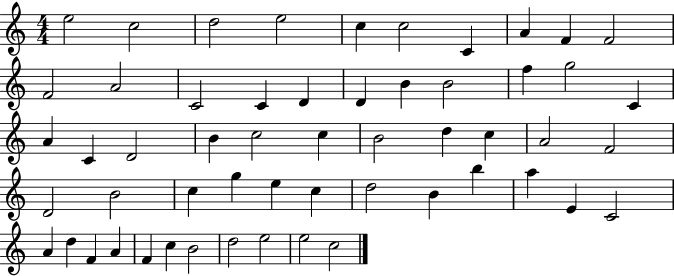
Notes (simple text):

E5/h C5/h D5/h E5/h C5/q C5/h C4/q A4/q F4/q F4/h F4/h A4/h C4/h C4/q D4/q D4/q B4/q B4/h F5/q G5/h C4/q A4/q C4/q D4/h B4/q C5/h C5/q B4/h D5/q C5/q A4/h F4/h D4/h B4/h C5/q G5/q E5/q C5/q D5/h B4/q B5/q A5/q E4/q C4/h A4/q D5/q F4/q A4/q F4/q C5/q B4/h D5/h E5/h E5/h C5/h